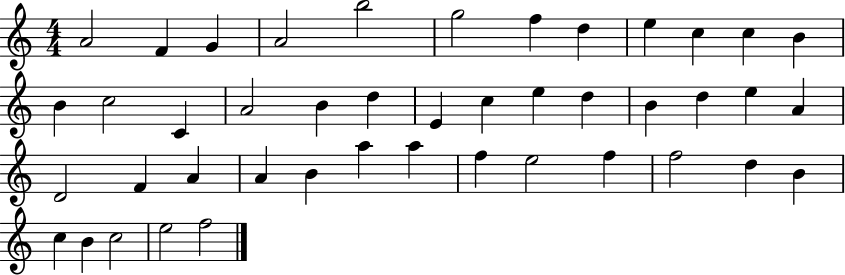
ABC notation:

X:1
T:
M:4/4
L:1/8
K:C
A4 F2 G2 | A4 b4 | g4 f2 d2 | e2 c2 c2 B2 |
B2 c4 C2 | A4 B2 d2 | E2 c2 e2 d2 | B2 d2 e2 A2 |
D4 F2 A2 | A2 B2 a2 a2 | f2 e4 f2 | f4 d2 B2 |
c2 B2 c4 | e4 f4 |]